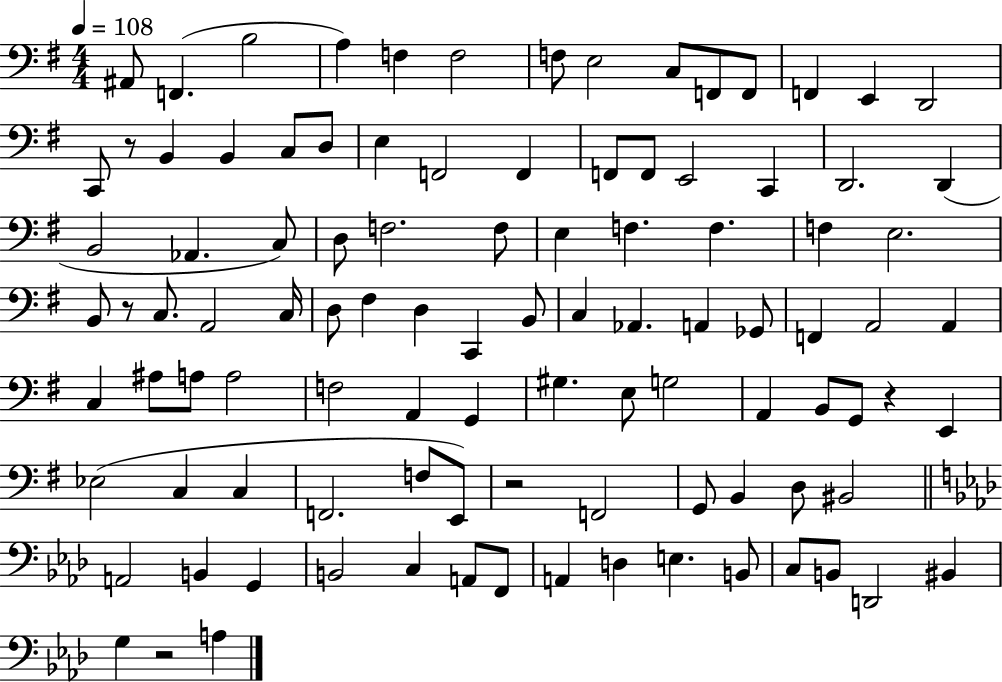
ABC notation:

X:1
T:
M:4/4
L:1/8
Q:1/4=108
K:G clef=bass
^A,, (=F,,3 B,4 | A,2) =F,2 =F,4 | =F, E,4 C, =F,, =F,, | =F,,2 E,,2 D,,4 |
C,, z B,,2 B,,2 C, D, | E,2 =F,,4 =F,,2 | =F,, =F,, E,,4 C,,2 | D,,6 (D,,2 |
B,,4 _A,,3 C,) | D, =F,6 =F, | E,2 =F,3 =F,3 | =F,2 E,6 |
B,, z C,3/2 A,,4 C,/2 | D, F,2 D,2 C,,2 B,, | C,2 _A,,3 =A,,2 _G,, | =F,,2 A,,4 A,,2 |
C,2 ^A, =A, =A,4 | =F,4 A,,2 G,,2 | ^G,3 E, =G,4 | A,,2 B,, G,, z2 E,,2 |
(_E,4 C,2 C,2 | =F,,6 =F, E,,) | z4 =F,,4 | G,, B,,2 D, ^B,,4 ||
K:Ab clef=bass
=A,,4 =B,,2 G,,2 | =B,,4 C,2 =A,, F,, | =A,,2 =D,2 =E,3 =B,, | C, =B,, =D,,4 ^B,,2 |
G,2 z4 =A,2 |]